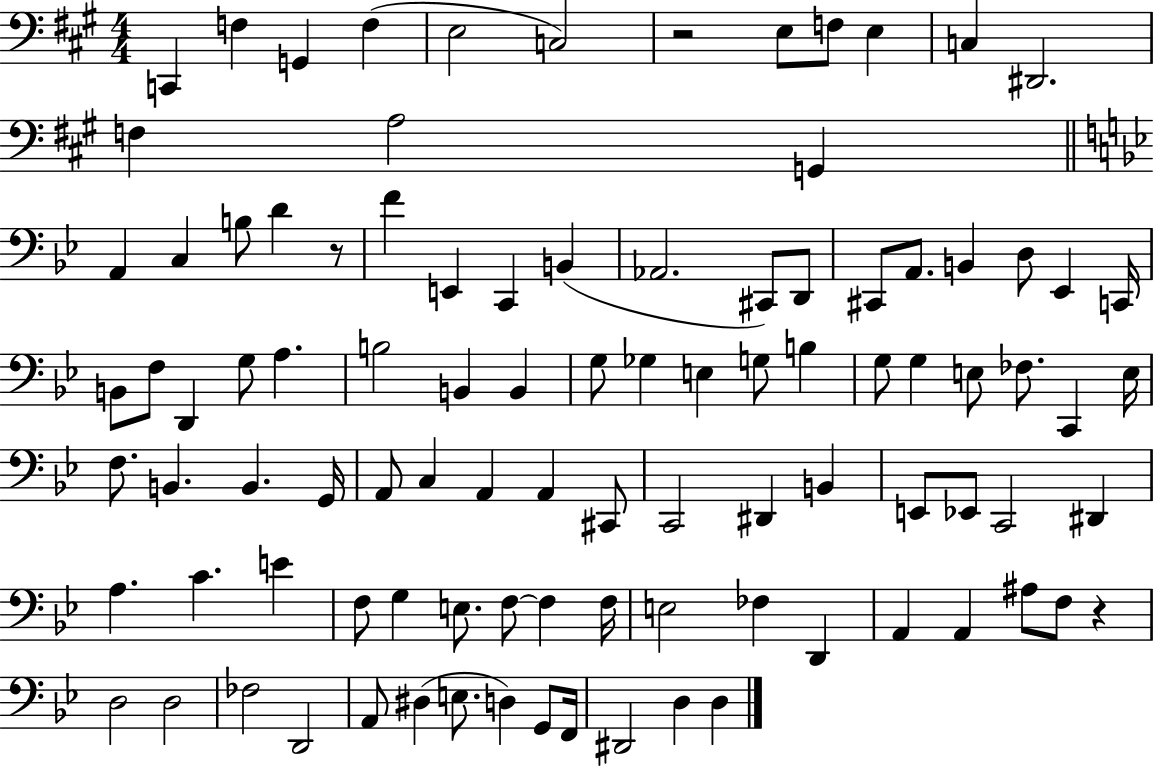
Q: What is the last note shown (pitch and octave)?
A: D3